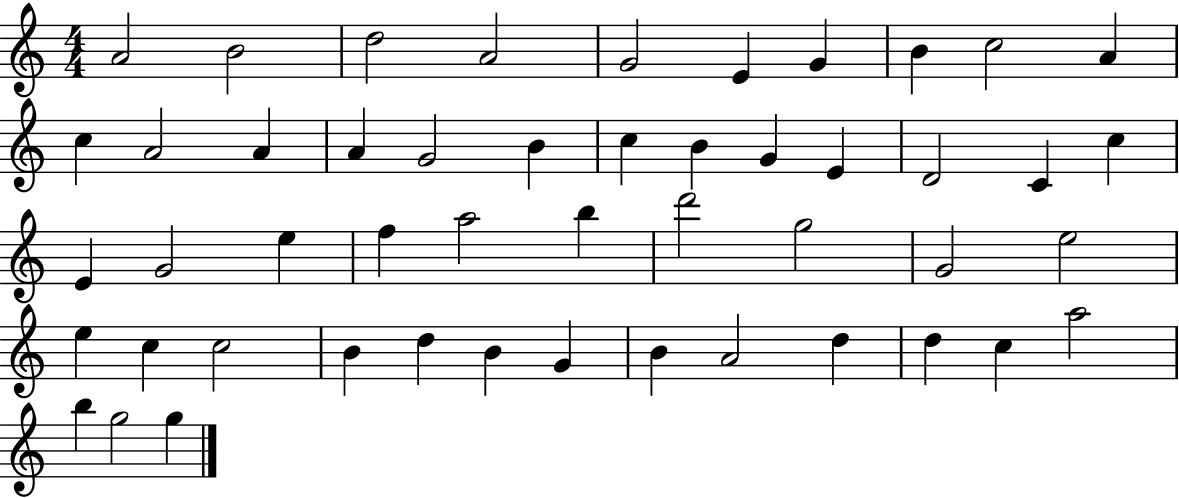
A4/h B4/h D5/h A4/h G4/h E4/q G4/q B4/q C5/h A4/q C5/q A4/h A4/q A4/q G4/h B4/q C5/q B4/q G4/q E4/q D4/h C4/q C5/q E4/q G4/h E5/q F5/q A5/h B5/q D6/h G5/h G4/h E5/h E5/q C5/q C5/h B4/q D5/q B4/q G4/q B4/q A4/h D5/q D5/q C5/q A5/h B5/q G5/h G5/q